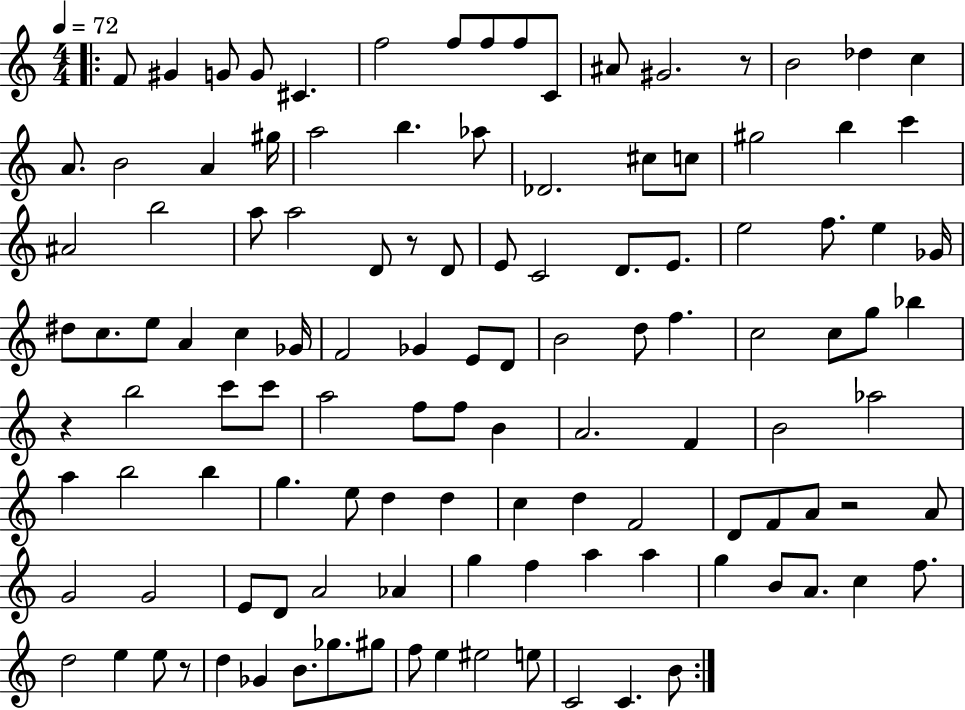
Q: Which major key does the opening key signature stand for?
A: C major